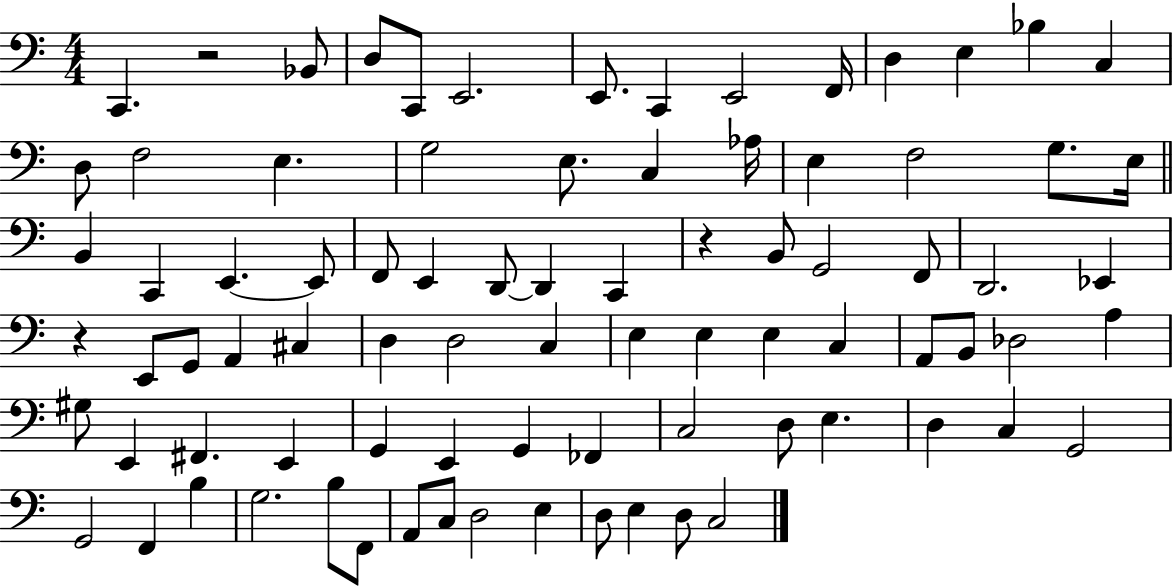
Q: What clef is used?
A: bass